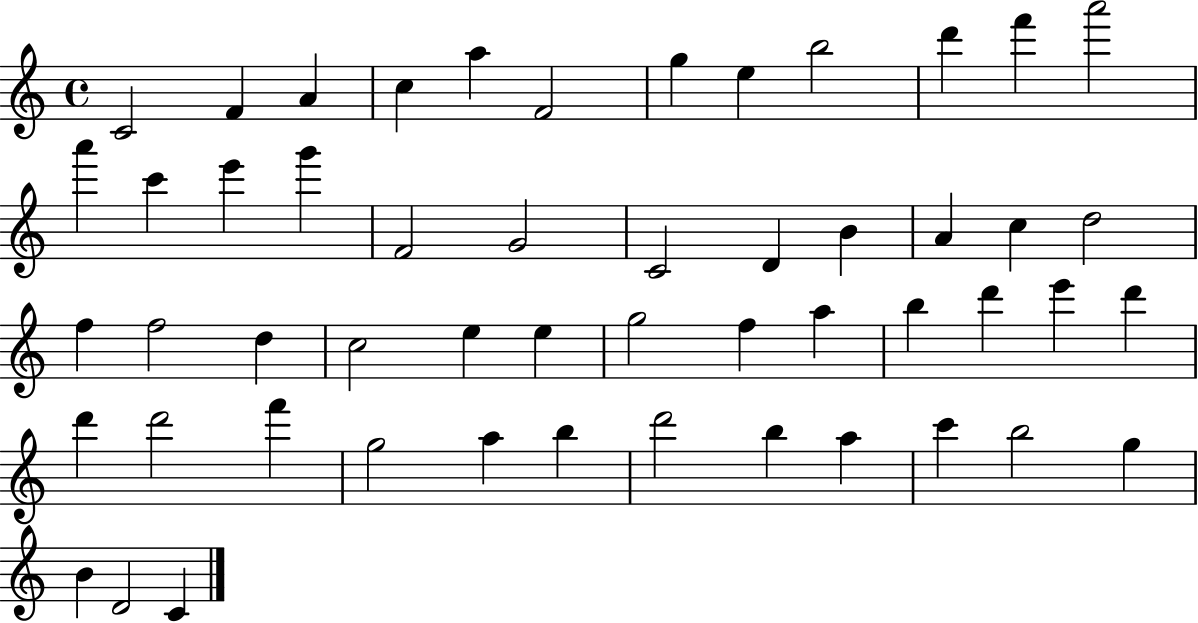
X:1
T:
M:C
L:1/8
K:C
C4 F2 A2 | c2 a2 F4 | g2 e2 b4 | d'2 f'2 a'4 |
a'2 c'2 e'2 g'2 | F4 G4 | C4 D2 B2 | A2 c2 d4 |
f2 f4 d2 | c4 e2 e2 | g4 f2 a2 | b2 d'2 e'2 d'2 |
d'2 d'4 f'2 | g4 a2 b2 | d'4 b2 a2 | c'2 b4 g2 |
B2 D4 C2 |]